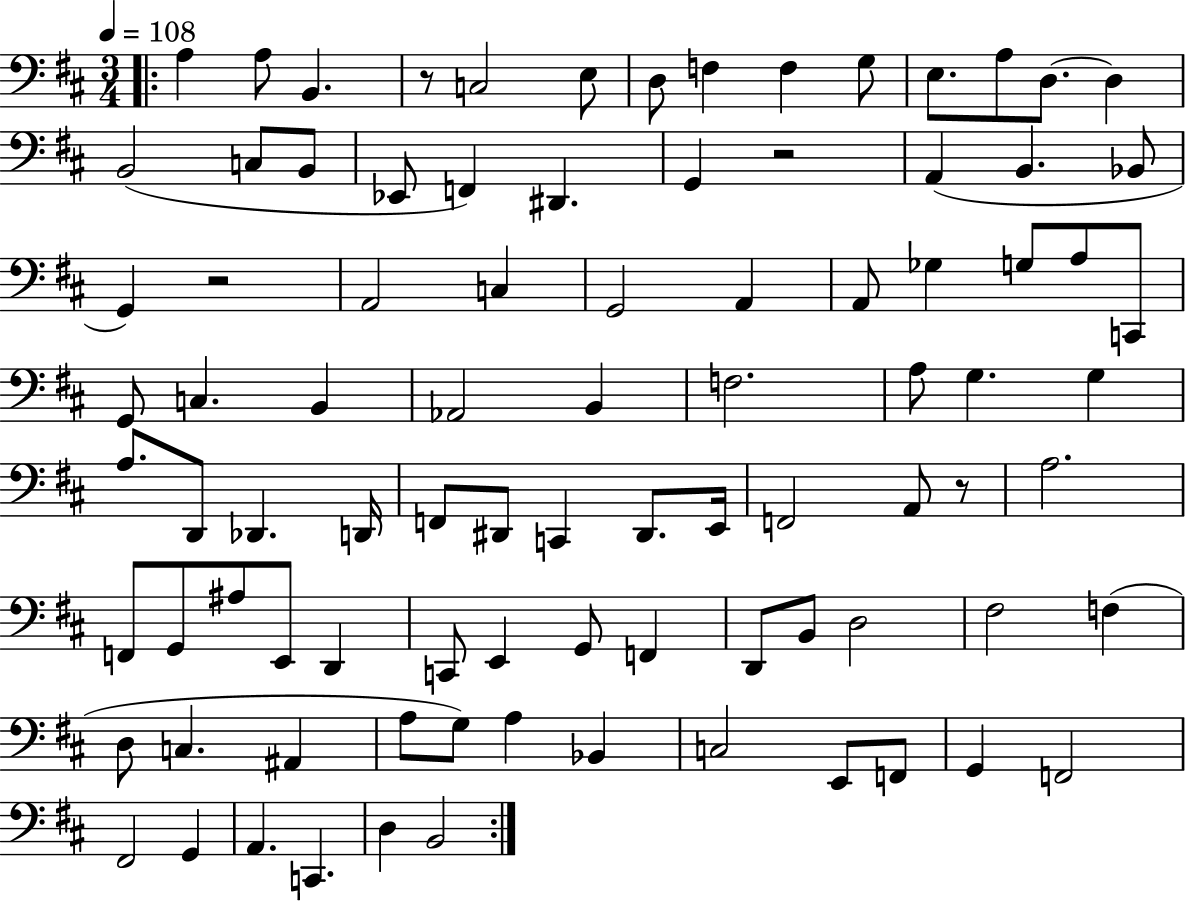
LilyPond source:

{
  \clef bass
  \numericTimeSignature
  \time 3/4
  \key d \major
  \tempo 4 = 108
  \repeat volta 2 { \bar ".|:" a4 a8 b,4. | r8 c2 e8 | d8 f4 f4 g8 | e8. a8 d8.~ d4 | \break b,2( c8 b,8 | ees,8 f,4) dis,4. | g,4 r2 | a,4( b,4. bes,8 | \break g,4) r2 | a,2 c4 | g,2 a,4 | a,8 ges4 g8 a8 c,8 | \break g,8 c4. b,4 | aes,2 b,4 | f2. | a8 g4. g4 | \break a8. d,8 des,4. d,16 | f,8 dis,8 c,4 dis,8. e,16 | f,2 a,8 r8 | a2. | \break f,8 g,8 ais8 e,8 d,4 | c,8 e,4 g,8 f,4 | d,8 b,8 d2 | fis2 f4( | \break d8 c4. ais,4 | a8 g8) a4 bes,4 | c2 e,8 f,8 | g,4 f,2 | \break fis,2 g,4 | a,4. c,4. | d4 b,2 | }
}